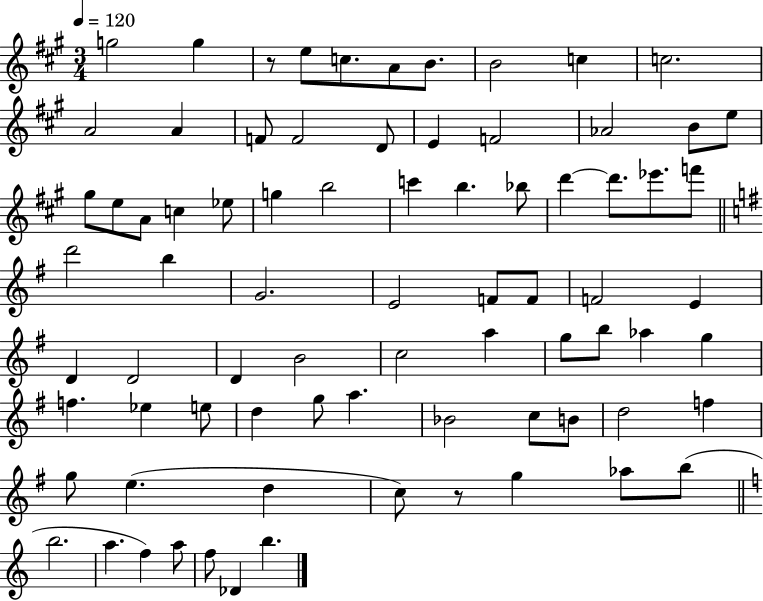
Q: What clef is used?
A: treble